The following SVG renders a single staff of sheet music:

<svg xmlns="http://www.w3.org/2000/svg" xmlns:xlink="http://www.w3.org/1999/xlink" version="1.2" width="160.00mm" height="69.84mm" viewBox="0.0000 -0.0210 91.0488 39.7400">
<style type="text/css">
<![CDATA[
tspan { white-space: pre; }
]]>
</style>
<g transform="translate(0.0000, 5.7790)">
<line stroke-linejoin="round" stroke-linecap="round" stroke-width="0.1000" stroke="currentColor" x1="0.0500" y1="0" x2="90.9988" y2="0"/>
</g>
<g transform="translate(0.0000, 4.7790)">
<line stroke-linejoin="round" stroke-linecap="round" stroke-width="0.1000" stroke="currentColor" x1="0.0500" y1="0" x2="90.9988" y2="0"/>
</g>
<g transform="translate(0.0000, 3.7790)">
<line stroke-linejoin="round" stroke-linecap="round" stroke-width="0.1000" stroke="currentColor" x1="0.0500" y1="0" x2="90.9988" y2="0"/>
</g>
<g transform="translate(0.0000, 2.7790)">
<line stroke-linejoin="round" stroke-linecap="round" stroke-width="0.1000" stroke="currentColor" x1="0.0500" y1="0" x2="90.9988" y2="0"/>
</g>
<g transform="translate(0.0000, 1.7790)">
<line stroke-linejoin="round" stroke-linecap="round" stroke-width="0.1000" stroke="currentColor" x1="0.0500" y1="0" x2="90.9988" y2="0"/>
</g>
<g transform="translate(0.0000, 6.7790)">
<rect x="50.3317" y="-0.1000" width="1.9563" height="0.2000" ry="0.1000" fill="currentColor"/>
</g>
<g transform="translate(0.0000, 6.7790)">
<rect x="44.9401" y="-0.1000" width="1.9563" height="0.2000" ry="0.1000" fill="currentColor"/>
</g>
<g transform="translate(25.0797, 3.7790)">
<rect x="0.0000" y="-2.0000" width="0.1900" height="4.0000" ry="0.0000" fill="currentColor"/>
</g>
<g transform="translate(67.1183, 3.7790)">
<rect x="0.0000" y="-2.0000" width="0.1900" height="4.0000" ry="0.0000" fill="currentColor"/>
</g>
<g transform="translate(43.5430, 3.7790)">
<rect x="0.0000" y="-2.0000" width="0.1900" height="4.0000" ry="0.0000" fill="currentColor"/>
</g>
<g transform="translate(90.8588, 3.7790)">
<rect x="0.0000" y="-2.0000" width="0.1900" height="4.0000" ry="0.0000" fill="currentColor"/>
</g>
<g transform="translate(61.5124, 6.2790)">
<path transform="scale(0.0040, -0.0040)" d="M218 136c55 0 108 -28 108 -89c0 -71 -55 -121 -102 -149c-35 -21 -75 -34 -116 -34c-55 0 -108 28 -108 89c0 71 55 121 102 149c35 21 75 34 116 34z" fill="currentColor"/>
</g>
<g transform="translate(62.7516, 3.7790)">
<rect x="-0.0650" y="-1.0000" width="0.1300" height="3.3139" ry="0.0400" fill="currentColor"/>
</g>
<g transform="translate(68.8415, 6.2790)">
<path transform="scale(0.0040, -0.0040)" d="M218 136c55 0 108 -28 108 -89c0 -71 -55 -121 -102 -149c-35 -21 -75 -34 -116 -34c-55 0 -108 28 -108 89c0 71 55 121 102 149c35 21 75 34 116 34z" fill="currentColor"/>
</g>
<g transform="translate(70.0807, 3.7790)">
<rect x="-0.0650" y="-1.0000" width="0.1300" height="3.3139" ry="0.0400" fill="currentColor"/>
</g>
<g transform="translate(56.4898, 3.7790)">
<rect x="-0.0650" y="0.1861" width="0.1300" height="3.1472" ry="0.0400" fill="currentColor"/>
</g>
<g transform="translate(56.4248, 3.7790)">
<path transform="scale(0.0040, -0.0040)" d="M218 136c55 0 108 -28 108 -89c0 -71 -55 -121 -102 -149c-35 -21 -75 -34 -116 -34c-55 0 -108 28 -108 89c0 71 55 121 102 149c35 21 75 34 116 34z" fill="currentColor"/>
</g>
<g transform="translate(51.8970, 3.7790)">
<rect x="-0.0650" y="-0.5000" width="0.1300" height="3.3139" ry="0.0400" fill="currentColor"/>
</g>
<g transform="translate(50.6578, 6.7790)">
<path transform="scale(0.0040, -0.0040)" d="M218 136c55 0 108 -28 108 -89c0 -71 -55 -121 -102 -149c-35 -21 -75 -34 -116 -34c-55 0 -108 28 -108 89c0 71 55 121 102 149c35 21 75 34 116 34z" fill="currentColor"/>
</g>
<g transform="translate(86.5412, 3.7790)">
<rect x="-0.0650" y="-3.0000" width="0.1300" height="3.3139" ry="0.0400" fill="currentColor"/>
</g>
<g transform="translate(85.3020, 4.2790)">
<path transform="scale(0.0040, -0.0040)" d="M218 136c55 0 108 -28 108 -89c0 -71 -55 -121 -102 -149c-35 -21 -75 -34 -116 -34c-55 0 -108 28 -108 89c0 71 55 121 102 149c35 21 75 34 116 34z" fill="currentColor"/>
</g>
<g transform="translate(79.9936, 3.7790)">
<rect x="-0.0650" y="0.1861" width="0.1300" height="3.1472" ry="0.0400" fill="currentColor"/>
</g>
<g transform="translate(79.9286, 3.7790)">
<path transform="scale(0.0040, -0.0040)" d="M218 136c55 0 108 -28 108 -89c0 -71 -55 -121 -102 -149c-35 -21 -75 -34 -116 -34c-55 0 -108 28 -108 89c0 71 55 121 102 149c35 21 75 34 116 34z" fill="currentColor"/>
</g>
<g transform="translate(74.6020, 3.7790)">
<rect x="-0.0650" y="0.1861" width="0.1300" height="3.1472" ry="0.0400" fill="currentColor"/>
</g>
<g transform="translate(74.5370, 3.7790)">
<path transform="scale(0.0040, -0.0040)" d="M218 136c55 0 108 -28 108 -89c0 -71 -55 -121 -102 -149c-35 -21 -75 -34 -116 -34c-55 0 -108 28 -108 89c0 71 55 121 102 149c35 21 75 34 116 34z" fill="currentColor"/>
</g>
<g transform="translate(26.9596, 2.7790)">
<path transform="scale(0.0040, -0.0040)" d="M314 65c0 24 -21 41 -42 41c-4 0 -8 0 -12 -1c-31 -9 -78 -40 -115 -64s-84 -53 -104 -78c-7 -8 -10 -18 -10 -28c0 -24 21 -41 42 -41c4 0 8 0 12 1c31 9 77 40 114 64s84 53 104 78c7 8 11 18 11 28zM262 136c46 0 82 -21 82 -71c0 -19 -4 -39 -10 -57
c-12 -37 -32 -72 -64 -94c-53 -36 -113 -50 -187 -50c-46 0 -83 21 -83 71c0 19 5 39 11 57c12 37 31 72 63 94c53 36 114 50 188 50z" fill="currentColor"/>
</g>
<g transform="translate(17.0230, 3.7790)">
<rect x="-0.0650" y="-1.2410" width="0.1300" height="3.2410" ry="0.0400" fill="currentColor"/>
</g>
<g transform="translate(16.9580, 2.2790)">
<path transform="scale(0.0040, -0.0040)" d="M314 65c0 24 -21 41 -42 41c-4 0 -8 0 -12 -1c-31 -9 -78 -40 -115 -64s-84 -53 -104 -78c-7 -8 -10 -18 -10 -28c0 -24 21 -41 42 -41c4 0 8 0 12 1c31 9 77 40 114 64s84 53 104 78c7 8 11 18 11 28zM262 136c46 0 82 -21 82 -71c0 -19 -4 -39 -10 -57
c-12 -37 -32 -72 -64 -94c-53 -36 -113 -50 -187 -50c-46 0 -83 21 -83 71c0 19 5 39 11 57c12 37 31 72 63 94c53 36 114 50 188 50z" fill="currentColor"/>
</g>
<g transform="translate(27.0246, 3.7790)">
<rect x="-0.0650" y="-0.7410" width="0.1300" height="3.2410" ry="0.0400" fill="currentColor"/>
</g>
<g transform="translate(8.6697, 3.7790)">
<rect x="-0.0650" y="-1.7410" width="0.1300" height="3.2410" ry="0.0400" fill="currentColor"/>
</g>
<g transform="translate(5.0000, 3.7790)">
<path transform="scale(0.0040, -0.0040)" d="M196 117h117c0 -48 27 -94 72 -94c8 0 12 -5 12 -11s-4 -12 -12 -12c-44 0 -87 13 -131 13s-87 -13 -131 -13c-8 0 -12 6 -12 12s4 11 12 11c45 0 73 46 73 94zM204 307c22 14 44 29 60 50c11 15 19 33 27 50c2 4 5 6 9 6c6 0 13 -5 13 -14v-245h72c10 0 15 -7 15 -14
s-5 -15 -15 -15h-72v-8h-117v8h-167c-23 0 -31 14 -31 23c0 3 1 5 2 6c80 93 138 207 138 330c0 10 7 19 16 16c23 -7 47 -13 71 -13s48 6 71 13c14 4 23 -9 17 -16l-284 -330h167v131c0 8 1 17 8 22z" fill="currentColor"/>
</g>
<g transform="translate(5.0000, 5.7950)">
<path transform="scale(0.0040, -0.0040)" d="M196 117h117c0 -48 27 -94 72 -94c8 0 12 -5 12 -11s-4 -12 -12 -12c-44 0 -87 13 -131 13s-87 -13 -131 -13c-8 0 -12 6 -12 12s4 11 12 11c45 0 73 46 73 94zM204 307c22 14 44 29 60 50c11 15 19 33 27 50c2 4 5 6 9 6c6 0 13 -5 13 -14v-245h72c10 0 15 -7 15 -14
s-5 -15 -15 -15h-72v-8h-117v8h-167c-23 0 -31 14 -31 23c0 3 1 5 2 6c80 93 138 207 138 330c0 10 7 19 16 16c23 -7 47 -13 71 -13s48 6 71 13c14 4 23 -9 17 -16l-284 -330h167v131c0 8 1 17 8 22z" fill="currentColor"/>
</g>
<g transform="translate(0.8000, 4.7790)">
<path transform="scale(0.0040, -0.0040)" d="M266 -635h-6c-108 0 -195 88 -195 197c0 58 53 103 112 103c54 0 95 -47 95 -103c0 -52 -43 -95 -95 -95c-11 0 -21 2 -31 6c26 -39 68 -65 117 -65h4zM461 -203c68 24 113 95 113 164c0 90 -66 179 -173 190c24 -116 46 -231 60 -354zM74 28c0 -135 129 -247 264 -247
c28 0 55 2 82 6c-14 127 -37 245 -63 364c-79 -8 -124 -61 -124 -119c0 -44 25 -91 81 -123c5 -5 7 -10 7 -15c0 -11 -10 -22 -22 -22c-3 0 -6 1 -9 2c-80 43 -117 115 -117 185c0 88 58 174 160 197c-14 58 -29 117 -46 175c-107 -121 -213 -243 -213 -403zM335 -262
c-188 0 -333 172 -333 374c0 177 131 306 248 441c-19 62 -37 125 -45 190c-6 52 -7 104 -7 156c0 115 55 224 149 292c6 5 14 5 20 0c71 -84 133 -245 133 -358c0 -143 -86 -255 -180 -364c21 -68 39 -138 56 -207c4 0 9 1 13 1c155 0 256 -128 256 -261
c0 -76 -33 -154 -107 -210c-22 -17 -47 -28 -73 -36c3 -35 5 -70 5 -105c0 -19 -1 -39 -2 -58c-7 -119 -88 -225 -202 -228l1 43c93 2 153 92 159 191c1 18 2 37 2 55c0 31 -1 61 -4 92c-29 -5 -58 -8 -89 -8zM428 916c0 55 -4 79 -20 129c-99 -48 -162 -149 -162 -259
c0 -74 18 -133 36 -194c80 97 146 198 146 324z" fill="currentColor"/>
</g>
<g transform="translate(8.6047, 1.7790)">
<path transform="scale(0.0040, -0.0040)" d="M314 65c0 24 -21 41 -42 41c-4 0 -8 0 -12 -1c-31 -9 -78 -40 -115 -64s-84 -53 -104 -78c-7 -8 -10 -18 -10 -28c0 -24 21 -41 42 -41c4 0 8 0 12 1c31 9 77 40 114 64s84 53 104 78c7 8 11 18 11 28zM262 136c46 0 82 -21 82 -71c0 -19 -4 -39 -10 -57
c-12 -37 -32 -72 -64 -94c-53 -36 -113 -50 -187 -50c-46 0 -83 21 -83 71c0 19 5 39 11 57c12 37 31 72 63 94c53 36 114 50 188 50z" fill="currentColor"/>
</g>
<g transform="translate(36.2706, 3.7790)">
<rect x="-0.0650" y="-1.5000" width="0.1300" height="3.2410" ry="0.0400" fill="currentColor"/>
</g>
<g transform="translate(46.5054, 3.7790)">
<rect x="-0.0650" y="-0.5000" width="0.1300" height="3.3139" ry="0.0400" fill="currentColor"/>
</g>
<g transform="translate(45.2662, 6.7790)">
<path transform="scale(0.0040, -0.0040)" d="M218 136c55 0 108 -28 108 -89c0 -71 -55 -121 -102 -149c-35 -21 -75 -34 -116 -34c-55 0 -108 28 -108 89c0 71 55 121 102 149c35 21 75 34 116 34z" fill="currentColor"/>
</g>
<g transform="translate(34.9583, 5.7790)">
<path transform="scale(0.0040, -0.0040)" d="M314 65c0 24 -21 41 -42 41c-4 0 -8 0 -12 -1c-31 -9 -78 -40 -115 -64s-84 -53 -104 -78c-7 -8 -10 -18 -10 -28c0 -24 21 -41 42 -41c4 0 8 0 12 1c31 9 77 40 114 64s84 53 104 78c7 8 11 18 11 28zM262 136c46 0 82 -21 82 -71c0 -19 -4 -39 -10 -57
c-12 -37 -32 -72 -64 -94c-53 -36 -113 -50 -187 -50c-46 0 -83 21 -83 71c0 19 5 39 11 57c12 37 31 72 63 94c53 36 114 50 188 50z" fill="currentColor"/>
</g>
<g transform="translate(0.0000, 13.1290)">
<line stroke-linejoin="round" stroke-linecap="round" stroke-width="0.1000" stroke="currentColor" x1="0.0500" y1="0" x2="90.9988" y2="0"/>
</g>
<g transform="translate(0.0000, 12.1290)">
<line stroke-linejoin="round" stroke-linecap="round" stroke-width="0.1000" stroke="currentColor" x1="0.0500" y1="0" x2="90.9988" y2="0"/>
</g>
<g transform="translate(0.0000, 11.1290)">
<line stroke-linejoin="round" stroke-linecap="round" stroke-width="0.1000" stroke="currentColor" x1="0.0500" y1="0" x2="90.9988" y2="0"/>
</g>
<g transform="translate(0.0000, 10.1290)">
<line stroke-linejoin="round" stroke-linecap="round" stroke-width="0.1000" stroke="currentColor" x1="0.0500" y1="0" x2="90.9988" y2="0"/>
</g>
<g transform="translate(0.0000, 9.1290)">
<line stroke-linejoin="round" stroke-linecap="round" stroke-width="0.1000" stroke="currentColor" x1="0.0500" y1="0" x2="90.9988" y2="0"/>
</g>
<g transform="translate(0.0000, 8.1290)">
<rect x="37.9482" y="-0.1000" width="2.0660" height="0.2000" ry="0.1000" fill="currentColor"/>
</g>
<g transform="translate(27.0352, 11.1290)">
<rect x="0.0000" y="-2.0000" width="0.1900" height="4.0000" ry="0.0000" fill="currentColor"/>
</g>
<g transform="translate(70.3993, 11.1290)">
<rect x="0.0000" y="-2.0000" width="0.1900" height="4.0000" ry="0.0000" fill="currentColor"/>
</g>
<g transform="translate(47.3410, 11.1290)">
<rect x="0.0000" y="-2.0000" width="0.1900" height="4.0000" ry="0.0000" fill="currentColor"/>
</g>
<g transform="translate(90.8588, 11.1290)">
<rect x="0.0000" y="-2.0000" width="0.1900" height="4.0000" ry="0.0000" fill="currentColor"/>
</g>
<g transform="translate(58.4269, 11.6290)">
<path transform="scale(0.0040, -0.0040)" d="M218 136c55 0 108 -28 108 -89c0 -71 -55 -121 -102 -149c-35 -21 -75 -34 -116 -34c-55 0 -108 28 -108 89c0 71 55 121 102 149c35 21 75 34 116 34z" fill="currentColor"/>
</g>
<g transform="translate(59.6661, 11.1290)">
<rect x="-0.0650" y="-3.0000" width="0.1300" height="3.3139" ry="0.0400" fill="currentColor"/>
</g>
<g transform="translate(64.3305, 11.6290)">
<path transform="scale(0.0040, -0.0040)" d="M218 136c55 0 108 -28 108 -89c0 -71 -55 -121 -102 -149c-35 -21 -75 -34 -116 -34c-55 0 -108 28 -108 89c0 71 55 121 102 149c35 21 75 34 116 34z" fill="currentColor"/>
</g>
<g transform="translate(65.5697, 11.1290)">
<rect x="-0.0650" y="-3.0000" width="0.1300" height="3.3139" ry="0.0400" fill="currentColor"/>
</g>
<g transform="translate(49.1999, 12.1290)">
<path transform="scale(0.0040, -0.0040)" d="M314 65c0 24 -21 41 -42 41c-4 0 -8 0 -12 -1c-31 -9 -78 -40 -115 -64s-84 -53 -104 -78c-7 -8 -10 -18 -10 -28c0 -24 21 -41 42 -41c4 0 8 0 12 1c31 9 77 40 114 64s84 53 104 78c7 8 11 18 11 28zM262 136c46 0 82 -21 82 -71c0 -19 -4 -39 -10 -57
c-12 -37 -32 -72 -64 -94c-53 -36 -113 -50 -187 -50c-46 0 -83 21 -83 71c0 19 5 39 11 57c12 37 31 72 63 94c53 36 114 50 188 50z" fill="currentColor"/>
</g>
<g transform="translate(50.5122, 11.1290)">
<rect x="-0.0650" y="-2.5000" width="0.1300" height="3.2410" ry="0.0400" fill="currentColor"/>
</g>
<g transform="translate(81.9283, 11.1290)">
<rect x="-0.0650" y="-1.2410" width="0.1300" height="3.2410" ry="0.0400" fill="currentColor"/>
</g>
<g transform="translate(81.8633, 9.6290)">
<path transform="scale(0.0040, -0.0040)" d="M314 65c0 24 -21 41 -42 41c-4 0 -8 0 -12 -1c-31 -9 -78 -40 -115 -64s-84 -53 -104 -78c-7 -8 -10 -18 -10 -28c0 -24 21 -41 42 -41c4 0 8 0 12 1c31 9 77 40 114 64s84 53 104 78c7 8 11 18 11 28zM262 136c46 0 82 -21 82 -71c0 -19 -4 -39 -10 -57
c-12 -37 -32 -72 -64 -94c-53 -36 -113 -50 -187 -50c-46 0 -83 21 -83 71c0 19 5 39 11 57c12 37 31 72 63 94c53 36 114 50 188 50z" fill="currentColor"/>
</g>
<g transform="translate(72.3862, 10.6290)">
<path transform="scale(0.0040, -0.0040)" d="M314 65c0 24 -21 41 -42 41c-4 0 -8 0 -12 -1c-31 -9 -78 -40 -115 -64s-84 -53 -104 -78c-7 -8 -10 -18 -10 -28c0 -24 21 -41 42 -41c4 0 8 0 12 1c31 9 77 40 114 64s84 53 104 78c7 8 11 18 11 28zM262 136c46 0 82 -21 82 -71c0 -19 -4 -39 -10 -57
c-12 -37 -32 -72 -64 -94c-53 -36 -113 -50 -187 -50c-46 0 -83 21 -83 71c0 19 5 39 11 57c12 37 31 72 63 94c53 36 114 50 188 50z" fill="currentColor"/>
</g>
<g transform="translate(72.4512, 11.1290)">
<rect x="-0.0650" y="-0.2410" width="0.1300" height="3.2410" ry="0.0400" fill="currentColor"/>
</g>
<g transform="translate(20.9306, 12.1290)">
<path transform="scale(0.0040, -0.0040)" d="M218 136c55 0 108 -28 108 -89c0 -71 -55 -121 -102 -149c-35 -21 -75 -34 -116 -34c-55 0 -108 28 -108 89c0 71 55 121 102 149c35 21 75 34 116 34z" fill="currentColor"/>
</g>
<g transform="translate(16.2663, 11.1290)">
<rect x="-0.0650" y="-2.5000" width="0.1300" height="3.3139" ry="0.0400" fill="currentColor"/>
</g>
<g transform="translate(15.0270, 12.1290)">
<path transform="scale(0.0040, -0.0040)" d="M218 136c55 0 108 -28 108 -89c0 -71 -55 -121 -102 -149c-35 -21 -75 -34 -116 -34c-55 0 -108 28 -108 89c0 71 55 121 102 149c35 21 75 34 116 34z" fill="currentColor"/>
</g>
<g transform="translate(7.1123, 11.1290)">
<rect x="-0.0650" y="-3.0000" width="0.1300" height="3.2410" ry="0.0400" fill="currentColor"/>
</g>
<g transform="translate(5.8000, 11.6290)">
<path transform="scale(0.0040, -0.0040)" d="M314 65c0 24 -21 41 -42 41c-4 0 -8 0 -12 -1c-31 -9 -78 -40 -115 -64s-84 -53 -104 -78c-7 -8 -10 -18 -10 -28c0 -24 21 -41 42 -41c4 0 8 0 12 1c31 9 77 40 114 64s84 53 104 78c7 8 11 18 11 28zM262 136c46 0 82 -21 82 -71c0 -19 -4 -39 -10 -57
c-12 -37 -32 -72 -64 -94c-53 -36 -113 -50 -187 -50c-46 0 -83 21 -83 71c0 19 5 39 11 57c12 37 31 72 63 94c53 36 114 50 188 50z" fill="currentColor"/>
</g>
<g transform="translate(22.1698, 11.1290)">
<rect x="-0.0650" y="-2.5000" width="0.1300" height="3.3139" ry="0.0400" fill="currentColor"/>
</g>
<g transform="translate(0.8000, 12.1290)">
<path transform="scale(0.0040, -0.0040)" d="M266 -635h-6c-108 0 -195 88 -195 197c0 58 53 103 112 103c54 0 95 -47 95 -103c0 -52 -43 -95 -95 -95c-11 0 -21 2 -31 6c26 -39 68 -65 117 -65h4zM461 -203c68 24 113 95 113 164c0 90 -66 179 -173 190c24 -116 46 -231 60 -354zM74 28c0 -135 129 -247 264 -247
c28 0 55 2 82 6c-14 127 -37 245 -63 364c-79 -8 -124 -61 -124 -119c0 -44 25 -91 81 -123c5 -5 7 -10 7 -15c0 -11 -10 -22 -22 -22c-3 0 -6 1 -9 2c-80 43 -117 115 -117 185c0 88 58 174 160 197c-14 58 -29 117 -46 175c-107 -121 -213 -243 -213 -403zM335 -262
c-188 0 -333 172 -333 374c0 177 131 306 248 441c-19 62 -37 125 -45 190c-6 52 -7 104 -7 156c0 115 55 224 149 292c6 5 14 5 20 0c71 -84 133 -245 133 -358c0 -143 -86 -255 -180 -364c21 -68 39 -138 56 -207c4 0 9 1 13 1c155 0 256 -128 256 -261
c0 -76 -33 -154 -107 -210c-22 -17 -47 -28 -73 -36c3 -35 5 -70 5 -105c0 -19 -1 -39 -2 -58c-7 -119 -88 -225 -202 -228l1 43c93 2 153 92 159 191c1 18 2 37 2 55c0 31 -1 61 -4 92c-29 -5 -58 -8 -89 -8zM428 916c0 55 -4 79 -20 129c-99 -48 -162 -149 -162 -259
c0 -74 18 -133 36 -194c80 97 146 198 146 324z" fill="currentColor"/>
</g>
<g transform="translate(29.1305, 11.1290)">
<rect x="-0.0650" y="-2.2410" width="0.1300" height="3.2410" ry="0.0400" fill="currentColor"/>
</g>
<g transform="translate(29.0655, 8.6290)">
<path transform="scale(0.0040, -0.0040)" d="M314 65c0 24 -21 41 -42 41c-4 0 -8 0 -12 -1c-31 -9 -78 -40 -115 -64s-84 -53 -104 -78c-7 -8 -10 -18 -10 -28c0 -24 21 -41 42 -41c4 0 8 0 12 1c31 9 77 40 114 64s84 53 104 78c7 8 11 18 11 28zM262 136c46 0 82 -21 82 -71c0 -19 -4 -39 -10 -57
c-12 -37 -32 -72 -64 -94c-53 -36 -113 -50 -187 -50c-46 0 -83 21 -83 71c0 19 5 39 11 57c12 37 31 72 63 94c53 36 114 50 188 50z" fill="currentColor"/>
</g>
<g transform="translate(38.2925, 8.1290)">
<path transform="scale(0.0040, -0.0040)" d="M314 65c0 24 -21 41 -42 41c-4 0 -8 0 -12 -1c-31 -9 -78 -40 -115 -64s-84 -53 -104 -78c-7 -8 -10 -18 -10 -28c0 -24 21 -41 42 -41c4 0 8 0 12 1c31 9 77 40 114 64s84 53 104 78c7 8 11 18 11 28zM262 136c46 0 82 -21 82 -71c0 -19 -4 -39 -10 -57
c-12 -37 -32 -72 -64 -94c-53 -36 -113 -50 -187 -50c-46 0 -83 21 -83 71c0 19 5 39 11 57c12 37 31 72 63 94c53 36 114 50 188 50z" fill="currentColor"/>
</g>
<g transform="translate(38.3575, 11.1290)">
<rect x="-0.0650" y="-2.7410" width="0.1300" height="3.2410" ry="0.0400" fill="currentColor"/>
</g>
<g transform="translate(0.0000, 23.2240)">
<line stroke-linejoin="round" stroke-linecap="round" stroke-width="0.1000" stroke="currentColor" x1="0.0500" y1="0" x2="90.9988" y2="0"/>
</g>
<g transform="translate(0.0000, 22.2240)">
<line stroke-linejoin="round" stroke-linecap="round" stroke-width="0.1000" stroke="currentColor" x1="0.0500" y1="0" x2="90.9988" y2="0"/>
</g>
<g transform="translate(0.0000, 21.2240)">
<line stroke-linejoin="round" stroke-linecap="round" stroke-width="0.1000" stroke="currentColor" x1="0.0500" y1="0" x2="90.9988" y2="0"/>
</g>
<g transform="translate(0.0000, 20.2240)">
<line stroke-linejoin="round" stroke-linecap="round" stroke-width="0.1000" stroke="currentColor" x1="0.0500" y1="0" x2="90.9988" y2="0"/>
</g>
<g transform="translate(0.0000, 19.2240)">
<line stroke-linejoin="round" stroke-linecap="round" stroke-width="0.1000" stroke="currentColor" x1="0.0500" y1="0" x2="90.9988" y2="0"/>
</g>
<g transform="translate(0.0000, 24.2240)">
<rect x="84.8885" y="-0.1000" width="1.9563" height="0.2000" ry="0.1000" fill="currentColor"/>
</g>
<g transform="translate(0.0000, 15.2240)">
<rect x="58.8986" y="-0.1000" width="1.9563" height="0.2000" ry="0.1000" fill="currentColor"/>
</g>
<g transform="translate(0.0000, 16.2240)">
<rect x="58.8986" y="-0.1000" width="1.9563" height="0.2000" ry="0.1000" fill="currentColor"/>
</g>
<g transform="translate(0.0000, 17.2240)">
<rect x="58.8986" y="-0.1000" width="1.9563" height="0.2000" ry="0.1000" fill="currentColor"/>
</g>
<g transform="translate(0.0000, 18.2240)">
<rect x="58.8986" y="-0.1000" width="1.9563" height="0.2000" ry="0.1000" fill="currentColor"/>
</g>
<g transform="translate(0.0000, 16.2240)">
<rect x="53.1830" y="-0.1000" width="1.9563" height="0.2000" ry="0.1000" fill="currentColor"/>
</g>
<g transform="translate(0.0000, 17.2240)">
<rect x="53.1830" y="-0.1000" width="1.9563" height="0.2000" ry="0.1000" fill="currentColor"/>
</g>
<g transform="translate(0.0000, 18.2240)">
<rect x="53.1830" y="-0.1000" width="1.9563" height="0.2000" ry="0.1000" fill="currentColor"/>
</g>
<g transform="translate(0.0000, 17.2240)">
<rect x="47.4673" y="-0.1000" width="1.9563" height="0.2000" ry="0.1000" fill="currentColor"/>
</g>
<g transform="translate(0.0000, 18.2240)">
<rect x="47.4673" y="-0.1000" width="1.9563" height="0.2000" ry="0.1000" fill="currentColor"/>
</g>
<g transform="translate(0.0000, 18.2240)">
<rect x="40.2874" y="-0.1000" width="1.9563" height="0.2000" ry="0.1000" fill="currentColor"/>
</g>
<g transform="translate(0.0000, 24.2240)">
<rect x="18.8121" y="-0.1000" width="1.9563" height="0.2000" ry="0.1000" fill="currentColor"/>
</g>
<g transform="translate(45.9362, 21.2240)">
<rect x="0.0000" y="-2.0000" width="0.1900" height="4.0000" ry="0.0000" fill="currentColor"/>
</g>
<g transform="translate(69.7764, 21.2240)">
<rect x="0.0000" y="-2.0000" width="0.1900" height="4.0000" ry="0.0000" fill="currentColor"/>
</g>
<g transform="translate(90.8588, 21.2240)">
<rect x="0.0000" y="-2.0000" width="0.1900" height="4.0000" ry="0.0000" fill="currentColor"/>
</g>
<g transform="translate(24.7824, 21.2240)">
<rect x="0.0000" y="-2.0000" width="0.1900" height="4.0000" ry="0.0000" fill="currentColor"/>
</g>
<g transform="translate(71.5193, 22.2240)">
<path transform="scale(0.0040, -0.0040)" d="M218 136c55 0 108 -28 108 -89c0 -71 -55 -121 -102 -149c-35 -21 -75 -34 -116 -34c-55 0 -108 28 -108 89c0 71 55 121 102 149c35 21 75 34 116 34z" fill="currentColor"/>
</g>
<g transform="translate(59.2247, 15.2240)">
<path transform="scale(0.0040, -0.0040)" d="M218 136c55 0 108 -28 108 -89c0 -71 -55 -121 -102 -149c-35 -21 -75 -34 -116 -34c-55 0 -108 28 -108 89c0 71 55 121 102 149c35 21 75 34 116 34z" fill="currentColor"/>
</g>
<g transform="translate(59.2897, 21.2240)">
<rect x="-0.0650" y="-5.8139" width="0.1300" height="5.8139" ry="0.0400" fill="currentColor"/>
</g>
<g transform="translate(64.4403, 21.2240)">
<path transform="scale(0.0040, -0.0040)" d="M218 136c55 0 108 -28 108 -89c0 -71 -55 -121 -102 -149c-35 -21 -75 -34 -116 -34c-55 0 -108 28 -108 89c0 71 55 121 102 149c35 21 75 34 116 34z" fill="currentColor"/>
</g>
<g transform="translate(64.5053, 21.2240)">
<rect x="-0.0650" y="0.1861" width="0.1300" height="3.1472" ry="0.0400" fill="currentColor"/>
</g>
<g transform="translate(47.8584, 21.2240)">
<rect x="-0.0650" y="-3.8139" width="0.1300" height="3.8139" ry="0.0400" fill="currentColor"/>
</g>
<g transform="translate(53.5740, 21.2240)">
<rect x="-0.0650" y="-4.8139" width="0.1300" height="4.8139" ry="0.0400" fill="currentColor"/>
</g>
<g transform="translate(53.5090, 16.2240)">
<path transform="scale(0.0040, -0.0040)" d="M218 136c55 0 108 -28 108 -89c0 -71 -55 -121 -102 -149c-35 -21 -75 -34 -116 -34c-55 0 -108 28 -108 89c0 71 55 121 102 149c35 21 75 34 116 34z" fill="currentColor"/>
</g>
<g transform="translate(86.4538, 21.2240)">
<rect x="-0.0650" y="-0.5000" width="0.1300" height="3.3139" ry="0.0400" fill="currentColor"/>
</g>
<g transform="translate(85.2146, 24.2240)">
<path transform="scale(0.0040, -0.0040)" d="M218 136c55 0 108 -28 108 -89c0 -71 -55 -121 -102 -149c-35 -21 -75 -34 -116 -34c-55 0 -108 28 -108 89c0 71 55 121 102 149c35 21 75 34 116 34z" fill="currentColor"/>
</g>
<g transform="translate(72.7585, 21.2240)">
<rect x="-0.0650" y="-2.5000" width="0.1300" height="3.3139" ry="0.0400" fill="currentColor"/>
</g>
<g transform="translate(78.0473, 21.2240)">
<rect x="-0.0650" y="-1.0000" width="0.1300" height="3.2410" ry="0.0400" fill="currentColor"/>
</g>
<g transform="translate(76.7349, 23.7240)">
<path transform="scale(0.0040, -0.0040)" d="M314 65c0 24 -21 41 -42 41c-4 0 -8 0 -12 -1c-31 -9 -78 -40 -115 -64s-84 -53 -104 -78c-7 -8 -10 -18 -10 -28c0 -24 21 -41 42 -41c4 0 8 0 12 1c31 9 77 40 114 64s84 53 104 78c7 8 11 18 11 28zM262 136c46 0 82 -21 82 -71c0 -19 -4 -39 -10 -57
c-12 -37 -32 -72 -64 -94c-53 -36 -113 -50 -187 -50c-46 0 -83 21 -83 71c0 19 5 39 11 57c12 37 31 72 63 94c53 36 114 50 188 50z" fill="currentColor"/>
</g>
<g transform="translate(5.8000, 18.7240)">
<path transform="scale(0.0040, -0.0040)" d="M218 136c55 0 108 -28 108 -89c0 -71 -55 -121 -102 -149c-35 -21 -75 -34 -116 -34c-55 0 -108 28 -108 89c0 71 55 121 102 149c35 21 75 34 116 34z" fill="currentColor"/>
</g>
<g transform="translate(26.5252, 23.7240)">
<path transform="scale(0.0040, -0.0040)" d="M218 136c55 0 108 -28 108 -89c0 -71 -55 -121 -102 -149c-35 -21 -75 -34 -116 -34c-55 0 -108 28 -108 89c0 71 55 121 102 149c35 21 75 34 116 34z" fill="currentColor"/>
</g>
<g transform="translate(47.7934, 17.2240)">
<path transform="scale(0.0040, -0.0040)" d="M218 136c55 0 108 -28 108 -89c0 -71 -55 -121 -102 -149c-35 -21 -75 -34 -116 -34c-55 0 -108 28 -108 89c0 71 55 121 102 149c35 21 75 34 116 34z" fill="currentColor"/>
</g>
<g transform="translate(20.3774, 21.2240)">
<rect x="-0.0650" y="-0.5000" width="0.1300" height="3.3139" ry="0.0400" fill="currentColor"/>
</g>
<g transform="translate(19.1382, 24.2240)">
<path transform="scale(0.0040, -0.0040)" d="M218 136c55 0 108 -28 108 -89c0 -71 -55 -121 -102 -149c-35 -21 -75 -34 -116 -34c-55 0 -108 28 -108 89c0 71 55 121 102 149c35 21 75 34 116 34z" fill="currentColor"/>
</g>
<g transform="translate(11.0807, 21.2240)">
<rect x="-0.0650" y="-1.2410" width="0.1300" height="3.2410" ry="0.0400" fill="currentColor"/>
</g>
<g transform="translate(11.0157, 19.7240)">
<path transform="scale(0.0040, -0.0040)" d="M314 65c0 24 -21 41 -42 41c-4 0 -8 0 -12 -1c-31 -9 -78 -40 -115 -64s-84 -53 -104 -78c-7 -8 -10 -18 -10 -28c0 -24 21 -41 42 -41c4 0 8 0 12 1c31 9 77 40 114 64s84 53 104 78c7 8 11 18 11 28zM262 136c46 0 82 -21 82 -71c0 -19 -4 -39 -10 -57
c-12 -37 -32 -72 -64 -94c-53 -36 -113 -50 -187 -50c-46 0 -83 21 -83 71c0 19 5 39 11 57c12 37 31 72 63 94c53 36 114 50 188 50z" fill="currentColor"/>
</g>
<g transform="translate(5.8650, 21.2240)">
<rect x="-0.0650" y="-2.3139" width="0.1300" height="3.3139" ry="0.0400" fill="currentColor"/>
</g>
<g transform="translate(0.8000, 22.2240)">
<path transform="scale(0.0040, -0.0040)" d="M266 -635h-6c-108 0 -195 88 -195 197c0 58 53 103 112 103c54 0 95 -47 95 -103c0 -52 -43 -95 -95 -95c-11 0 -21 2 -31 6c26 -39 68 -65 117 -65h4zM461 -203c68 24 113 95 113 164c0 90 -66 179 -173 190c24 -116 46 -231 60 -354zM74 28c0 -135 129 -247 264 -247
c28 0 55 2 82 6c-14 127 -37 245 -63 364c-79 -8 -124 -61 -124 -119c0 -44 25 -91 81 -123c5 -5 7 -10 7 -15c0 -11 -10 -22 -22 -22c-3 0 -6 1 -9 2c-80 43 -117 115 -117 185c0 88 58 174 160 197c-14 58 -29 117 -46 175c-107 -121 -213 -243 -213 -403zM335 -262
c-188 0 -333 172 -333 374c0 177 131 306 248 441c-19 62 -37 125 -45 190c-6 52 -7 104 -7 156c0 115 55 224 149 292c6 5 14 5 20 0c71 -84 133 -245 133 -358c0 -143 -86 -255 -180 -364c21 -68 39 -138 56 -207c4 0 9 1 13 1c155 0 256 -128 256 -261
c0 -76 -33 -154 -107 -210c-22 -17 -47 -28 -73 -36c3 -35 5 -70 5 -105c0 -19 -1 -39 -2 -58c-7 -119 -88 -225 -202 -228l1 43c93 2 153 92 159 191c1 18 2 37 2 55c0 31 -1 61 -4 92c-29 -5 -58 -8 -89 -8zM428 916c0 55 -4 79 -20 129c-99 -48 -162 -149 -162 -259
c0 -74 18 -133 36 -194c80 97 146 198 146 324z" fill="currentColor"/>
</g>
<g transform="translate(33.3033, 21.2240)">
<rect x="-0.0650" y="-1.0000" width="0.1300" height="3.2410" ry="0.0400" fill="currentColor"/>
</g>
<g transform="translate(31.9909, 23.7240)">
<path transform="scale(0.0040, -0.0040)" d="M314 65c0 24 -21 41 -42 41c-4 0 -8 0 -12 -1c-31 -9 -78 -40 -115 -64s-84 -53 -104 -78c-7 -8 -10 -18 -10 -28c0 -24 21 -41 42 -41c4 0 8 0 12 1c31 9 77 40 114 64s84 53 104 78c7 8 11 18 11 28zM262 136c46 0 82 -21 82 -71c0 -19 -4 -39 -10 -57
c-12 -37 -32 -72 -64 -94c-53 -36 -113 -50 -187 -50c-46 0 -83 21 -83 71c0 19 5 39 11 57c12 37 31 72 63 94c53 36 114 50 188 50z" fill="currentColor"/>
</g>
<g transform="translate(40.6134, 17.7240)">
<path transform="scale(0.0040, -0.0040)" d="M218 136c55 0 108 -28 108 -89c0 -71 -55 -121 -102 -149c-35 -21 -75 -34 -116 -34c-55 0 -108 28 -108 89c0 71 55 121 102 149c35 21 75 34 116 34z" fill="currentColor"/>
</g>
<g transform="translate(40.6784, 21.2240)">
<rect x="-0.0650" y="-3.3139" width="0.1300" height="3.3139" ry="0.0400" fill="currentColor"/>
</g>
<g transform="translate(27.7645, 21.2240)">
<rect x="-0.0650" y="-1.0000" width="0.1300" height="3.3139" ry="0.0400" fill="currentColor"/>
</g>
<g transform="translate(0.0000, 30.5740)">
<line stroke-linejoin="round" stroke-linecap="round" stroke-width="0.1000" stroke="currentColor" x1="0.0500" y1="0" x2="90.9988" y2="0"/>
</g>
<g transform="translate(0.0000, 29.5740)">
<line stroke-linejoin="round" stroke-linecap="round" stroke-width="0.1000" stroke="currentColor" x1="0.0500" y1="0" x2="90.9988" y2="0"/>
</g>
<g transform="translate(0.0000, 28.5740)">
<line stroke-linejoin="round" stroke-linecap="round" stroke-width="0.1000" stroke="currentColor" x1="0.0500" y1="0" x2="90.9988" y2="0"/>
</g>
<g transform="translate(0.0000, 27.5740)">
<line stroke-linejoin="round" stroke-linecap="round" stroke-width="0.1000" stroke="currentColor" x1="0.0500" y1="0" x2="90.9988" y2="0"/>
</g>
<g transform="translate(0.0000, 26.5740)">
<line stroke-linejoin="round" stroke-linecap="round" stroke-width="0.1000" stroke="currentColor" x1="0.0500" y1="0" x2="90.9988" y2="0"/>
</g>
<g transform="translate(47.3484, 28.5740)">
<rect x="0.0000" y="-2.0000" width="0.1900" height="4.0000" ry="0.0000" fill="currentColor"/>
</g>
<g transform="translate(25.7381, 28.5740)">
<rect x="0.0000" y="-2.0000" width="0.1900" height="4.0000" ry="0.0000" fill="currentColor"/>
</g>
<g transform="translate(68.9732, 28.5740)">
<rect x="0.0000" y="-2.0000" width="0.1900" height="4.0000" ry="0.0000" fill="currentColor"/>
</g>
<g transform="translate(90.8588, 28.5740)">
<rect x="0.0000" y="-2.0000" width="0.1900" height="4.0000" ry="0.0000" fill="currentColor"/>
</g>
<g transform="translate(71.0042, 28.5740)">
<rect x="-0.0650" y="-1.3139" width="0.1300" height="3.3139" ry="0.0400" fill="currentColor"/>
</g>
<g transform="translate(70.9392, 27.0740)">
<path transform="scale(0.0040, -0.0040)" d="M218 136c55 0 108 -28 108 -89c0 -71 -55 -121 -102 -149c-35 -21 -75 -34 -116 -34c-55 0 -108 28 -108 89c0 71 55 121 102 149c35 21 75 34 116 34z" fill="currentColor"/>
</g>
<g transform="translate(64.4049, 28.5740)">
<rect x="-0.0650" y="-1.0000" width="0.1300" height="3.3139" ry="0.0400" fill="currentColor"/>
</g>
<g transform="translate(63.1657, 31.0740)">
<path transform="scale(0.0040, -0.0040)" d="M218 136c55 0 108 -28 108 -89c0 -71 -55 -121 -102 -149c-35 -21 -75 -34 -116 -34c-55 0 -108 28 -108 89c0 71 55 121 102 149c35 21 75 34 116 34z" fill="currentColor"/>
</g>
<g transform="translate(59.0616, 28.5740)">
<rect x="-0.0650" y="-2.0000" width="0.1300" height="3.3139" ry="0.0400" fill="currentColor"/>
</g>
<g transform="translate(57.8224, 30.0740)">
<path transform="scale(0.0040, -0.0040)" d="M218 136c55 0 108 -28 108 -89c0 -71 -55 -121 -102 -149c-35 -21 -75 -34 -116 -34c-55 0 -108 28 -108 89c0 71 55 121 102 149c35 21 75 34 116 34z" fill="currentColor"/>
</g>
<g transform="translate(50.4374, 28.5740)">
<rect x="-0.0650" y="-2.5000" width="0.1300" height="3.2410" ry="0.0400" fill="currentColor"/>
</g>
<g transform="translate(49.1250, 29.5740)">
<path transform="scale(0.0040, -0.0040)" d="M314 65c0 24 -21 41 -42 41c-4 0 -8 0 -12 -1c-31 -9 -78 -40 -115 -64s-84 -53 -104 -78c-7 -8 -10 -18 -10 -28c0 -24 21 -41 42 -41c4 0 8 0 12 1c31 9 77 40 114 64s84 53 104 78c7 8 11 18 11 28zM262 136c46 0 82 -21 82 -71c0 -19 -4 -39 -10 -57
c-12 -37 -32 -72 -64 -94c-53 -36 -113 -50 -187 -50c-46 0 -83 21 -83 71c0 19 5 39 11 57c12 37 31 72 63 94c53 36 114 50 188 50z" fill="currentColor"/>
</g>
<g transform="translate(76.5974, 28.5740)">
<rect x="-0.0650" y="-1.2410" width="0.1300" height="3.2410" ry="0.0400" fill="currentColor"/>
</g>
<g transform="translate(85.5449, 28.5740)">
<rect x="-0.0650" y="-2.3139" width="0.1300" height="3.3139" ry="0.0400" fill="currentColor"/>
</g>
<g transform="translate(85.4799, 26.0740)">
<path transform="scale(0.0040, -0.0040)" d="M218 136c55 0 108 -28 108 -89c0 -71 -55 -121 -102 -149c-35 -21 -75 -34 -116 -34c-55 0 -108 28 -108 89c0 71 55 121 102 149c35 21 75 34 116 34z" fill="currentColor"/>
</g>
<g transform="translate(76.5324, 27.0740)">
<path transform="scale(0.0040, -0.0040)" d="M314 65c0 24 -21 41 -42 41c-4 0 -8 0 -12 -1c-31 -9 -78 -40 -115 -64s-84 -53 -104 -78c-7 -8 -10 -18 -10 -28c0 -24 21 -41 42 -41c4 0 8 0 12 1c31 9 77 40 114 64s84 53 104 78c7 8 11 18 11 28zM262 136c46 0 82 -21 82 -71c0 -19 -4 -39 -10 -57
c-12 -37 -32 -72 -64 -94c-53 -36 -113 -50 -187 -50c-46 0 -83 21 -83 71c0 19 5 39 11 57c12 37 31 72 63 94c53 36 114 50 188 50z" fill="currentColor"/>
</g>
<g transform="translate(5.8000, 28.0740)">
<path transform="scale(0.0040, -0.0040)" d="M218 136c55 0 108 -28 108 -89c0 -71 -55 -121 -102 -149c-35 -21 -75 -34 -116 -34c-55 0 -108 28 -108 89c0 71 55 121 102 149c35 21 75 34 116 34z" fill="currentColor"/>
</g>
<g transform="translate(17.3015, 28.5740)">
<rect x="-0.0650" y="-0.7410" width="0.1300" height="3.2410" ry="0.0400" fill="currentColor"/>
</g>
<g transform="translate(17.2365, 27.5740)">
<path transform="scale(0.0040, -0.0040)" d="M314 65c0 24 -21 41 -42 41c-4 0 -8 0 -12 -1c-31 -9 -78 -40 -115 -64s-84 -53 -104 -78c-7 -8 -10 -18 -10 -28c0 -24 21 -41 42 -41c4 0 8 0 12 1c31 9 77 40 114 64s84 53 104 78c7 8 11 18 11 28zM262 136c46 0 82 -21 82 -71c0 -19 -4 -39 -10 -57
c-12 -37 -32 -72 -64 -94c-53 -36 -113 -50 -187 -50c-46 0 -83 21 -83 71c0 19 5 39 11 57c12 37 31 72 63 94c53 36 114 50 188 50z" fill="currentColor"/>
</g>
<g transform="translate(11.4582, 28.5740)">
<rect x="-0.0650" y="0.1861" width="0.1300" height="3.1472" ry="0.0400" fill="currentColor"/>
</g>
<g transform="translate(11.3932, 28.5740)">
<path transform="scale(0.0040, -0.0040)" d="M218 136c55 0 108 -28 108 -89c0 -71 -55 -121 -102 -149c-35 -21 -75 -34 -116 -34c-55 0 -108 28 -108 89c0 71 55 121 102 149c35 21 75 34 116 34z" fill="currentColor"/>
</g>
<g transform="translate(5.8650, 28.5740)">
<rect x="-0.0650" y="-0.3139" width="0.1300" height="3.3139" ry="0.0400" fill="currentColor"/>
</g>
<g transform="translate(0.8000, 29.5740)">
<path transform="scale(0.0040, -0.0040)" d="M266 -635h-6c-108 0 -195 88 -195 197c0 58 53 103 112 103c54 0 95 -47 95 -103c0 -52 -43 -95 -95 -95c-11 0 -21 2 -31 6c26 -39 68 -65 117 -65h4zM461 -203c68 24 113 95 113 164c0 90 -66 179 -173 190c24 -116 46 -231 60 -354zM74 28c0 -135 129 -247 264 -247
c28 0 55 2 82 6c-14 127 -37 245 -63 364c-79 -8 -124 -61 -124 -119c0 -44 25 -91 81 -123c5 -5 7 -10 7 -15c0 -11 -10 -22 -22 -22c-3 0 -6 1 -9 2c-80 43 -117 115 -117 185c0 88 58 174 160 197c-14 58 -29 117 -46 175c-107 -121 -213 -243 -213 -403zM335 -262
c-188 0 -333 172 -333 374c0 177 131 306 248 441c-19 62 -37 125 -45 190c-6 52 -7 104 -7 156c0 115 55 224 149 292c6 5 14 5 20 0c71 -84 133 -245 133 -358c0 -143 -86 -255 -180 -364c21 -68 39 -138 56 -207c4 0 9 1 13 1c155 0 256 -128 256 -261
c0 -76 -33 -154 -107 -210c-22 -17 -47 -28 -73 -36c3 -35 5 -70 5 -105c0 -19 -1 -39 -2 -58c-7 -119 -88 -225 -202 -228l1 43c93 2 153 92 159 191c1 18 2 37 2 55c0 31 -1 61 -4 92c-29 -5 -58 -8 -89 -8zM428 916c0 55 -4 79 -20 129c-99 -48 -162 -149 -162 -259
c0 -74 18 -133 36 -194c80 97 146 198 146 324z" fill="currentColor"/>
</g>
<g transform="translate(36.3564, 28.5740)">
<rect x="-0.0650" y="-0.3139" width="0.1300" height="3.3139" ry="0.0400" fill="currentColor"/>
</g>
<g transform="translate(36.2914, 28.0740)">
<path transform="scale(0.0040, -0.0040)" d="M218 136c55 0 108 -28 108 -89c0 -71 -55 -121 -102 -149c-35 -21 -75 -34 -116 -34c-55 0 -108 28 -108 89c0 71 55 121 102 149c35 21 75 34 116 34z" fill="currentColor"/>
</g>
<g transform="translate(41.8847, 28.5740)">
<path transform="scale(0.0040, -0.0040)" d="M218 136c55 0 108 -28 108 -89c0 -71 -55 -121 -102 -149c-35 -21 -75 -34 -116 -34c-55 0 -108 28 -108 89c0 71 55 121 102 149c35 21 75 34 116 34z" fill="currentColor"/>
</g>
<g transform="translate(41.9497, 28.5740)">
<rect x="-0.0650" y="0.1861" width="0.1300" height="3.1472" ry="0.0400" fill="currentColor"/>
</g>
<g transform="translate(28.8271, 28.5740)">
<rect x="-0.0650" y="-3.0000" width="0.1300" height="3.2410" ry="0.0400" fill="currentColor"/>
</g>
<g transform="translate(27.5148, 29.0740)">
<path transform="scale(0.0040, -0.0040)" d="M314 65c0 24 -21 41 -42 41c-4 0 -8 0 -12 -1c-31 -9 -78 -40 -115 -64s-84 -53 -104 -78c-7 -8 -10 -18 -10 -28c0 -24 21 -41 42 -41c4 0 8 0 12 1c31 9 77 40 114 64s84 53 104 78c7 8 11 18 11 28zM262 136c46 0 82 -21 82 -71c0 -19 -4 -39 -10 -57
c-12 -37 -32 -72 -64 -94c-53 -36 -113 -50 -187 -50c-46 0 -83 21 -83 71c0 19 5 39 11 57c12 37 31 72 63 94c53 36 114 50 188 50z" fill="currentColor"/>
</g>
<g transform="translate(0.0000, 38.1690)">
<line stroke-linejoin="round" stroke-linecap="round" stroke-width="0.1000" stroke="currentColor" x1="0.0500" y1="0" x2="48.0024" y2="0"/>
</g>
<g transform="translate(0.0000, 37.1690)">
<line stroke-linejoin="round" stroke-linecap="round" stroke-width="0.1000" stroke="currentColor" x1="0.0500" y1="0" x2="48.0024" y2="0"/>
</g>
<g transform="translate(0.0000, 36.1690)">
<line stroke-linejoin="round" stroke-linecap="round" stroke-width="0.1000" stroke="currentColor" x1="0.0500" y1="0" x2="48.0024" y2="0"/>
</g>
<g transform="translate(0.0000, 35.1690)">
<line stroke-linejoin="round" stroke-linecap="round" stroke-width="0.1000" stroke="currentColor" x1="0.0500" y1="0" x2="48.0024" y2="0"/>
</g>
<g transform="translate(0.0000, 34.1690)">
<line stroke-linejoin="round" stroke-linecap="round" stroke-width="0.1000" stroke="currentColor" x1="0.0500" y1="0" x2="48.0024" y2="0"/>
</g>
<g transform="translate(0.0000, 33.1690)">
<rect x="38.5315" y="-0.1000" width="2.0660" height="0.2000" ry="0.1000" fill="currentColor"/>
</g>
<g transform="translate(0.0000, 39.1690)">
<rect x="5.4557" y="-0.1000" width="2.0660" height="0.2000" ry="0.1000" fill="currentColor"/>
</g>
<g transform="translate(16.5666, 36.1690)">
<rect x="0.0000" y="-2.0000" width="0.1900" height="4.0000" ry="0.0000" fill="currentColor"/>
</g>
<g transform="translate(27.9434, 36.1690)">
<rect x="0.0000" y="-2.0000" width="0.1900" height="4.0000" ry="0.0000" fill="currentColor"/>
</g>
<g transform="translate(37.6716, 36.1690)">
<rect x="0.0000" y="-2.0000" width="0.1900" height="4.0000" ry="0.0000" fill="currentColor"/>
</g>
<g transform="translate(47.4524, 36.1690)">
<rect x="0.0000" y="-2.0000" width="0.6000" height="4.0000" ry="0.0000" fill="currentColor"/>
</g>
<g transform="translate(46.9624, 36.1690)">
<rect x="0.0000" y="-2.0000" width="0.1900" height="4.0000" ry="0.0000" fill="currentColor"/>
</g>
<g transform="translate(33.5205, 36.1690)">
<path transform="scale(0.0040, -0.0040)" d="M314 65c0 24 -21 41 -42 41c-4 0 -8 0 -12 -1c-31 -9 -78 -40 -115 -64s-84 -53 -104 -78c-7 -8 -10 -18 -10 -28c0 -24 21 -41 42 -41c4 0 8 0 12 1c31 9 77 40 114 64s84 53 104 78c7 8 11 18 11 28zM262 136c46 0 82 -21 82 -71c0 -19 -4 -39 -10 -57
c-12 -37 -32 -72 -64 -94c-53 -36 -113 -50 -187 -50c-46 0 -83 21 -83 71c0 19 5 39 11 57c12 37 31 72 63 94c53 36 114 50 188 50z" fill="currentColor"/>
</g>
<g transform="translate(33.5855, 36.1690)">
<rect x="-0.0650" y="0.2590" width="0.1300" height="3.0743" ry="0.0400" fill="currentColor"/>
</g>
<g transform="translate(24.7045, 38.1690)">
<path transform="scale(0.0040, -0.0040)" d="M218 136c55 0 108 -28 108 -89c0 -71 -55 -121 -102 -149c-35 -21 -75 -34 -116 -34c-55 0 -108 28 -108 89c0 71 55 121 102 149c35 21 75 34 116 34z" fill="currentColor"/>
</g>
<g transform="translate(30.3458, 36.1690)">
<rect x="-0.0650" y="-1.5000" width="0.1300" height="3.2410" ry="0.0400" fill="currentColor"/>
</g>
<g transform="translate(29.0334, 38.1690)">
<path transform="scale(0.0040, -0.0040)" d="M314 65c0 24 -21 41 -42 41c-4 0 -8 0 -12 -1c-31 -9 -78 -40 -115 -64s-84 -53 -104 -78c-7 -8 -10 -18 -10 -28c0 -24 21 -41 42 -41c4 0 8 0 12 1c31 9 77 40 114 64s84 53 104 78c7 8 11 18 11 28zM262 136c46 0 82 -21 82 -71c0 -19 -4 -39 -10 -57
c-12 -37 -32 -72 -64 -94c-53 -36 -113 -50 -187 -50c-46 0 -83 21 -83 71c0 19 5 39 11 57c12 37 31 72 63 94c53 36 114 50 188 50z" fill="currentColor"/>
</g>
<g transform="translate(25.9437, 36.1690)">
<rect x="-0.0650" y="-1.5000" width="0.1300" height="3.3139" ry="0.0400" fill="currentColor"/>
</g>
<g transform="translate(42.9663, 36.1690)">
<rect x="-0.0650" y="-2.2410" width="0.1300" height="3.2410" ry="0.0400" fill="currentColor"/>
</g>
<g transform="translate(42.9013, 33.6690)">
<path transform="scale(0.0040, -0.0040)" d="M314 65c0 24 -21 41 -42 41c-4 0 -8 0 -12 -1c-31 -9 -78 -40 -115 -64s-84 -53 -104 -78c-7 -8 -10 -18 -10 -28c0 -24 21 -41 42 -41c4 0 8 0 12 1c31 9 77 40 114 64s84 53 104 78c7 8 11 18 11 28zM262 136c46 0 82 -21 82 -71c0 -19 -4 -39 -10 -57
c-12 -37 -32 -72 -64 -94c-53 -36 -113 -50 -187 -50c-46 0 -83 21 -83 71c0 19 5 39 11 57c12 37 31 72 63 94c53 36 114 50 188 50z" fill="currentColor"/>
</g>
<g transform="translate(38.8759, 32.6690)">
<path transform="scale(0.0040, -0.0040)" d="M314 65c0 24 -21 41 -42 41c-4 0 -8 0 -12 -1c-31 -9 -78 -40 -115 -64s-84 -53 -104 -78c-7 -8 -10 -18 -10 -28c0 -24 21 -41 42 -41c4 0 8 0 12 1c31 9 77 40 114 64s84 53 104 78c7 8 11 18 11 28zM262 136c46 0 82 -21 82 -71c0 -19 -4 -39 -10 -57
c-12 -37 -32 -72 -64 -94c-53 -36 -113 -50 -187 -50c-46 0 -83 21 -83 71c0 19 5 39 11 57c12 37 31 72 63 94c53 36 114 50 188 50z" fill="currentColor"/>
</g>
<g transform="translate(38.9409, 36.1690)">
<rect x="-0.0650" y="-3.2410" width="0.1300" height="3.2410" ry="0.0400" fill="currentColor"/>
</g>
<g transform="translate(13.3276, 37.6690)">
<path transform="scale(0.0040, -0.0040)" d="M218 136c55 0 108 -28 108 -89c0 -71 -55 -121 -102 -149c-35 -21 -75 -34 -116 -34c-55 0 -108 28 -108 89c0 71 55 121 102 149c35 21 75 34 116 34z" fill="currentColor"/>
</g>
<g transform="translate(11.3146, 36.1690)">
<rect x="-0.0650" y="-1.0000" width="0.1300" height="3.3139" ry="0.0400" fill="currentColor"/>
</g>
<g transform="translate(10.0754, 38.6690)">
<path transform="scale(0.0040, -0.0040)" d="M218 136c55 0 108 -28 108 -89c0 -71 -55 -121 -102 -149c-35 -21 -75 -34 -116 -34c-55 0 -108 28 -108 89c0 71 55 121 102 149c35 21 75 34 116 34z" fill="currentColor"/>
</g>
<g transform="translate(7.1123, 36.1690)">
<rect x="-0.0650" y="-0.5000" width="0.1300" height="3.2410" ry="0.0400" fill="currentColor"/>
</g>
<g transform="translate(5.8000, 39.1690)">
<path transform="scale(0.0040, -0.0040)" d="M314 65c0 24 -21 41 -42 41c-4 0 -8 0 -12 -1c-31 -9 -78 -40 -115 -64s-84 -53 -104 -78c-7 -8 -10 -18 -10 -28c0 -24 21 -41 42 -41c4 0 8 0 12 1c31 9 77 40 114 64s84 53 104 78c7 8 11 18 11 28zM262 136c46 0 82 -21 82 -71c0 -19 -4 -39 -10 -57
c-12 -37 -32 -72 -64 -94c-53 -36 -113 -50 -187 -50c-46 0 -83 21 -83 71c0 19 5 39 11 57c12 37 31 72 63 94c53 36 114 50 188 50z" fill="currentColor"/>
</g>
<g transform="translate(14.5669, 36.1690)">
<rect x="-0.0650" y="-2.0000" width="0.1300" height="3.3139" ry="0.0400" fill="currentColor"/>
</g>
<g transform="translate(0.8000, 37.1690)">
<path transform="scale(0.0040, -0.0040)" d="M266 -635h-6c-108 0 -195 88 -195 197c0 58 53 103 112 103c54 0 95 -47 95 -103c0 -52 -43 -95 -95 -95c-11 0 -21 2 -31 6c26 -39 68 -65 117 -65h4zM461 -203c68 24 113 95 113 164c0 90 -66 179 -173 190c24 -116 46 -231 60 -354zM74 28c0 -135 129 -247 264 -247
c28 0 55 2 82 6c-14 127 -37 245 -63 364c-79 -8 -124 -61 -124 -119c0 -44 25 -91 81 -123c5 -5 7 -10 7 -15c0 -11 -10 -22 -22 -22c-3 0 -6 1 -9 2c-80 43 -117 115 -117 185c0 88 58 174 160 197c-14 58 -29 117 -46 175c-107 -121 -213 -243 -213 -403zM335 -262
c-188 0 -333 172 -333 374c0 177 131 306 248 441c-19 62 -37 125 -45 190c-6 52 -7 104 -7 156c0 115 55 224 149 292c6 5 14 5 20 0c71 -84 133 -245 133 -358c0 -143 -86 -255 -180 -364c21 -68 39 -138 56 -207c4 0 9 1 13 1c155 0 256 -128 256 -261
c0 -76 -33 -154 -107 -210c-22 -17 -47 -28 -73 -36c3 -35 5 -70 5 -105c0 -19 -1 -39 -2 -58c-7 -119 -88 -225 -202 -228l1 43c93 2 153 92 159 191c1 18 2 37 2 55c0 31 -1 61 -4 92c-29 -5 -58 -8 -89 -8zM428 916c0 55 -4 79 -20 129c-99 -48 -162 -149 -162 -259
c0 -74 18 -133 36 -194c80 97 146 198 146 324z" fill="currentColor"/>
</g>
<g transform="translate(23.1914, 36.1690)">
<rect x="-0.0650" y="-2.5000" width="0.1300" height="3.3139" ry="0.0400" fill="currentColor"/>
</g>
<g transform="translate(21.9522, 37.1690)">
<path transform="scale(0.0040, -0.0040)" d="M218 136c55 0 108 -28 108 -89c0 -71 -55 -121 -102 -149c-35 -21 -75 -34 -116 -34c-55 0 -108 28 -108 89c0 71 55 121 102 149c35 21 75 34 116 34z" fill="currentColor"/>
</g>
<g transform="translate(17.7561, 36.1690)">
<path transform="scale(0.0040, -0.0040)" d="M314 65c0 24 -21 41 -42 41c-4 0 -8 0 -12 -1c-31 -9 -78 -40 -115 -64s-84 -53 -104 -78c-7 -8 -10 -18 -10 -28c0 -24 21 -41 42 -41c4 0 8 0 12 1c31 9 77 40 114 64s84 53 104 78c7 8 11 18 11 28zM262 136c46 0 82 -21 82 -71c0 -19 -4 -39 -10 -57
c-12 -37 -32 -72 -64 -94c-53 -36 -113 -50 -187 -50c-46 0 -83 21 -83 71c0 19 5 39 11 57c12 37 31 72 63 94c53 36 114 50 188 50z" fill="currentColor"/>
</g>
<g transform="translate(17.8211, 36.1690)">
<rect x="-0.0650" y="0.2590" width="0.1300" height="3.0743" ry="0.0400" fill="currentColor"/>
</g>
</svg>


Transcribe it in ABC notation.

X:1
T:
M:4/4
L:1/8
K:C
f4 e4 | d4 E4 | C2 C2 B2 D2 | D2 B2 B2 A2 |
A4 G2 G2 | g4 a4 | G4 A2 A2 | c4 e4 |
g2 e4 C2 | D2 D4 b2 | c'2 e'2 g'2 B2 | G2 D4 C2 |
c2 B2 d4 | A4 c2 B2 | G4 F2 D2 | e2 e4 g2 |
C4 D2 F2 | B4 G2 E2 | E4 B4 | b4 g4 |]